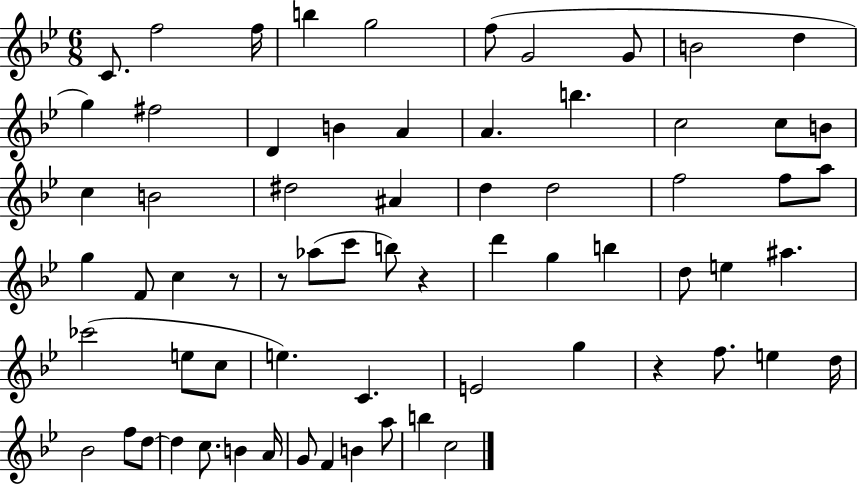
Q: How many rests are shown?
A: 4